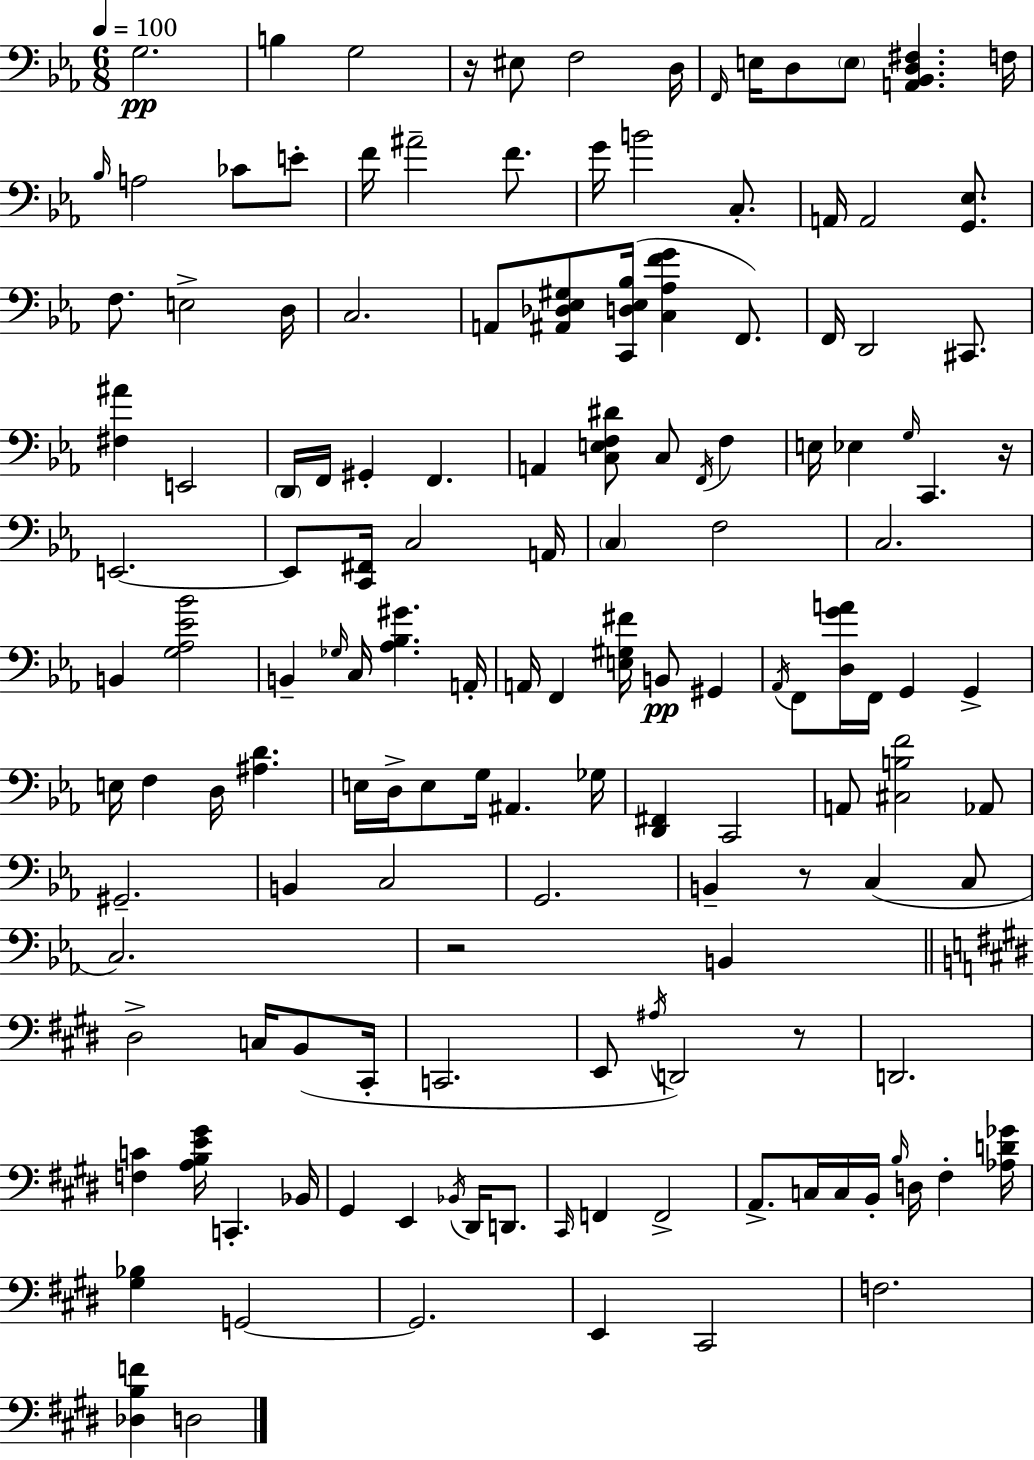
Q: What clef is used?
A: bass